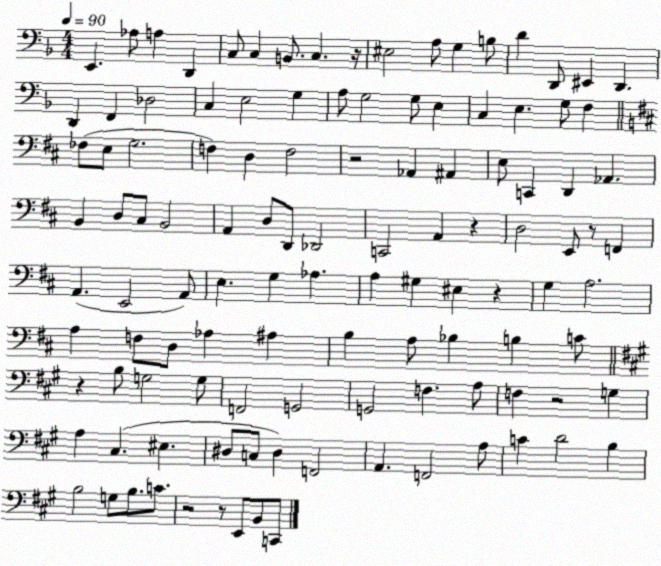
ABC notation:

X:1
T:
M:4/4
L:1/8
Q:1/4=90
K:F clef=bass
E,,3 _A, =A,2 D,,2 | C, C,2 =B,,3/2 C,3 z/2 | ^E,4 A, G,2 =B, | D2 D,, ^E,,2 D,,3 |
D,,2 F,,2 _D,4 | C,2 E,4 G,2 | A, G,4 G, E,2 | C,2 E,3 G, F,2 ||
K:D clef=bass
(_F, E, G,6 | =F,2) D,2 =F,4 | z4 _A,,2 ^A,,2 | E, =C,,2 D,,2 _A,,3 |
B,,2 D, C, B,,4 | A,,2 D, D,, _D,,4 | =C,,4 A,,2 z2 | D,4 E,, z =F,,2 |
(A,,3 E,,4 A,,) | E,3 G,2 _A,3 | A,2 ^G,2 ^E,2 z2 | G,2 A,6 |
A,2 =F, D, _A,2 ^A,2 | B,2 A, _B,2 =B,2 =C ||
K:A clef=bass
z2 B, =G,4 =G, | =F,,4 =G,,4 | =G,,4 =F,3 A, | =F,2 z4 =G,2 |
A,2 (C,3 ^E,3 | ^D, =C, ^D,2) =F,,4 | A,,3 =F,,4 A, | =C2 D4 B,2 |
B,4 =G, B,3/2 =C3/2 | z4 z E,, B,, =C,, |]